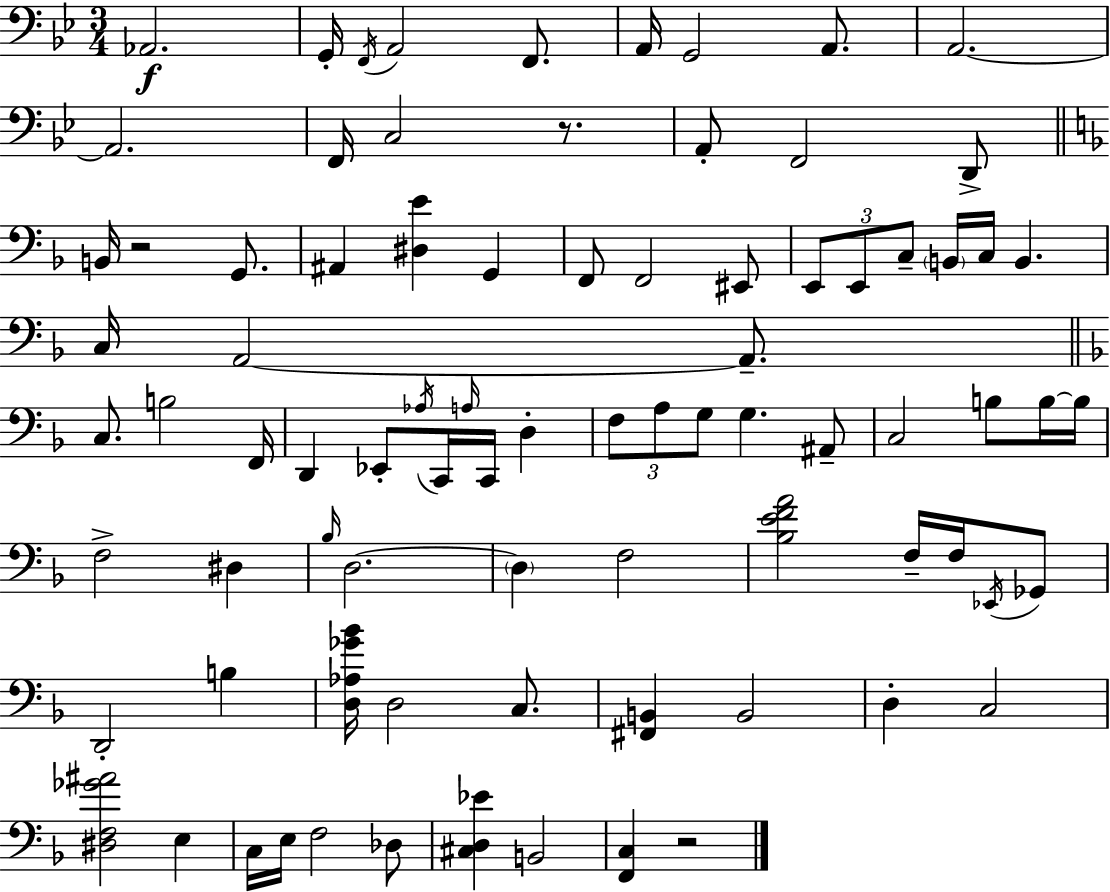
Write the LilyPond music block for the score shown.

{
  \clef bass
  \numericTimeSignature
  \time 3/4
  \key g \minor
  aes,2.\f | g,16-. \acciaccatura { f,16 } a,2 f,8. | a,16 g,2 a,8. | a,2.~ | \break a,2. | f,16 c2 r8. | a,8-. f,2 d,8-> | \bar "||" \break \key f \major b,16 r2 g,8. | ais,4 <dis e'>4 g,4 | f,8 f,2 eis,8 | \tuplet 3/2 { e,8 e,8 c8-- } \parenthesize b,16 c16 b,4. | \break c16 a,2~ a,8.-- | \bar "||" \break \key d \minor c8. b2 f,16 | d,4 ees,8-. \acciaccatura { aes16 } c,16 \grace { a16 } c,16 d4-. | \tuplet 3/2 { f8 a8 g8 } g4. ais,8-- | c2 b8 b16~ b16 | \break f2-> dis4 | \grace { bes16 } d2.~ | \parenthesize d4 f2 | <bes e' f' a'>2 f16-- f16 \acciaccatura { ees,16 } ges,8 | \break d,2-. b4 | <d aes ges' bes'>16 d2 c8. | <fis, b,>4 b,2 | d4-. c2 | \break <dis f ges' ais'>2 e4 | c16 e16 f2 des8 | <cis d ees'>4 b,2 | <f, c>4 r2 | \break \bar "|."
}